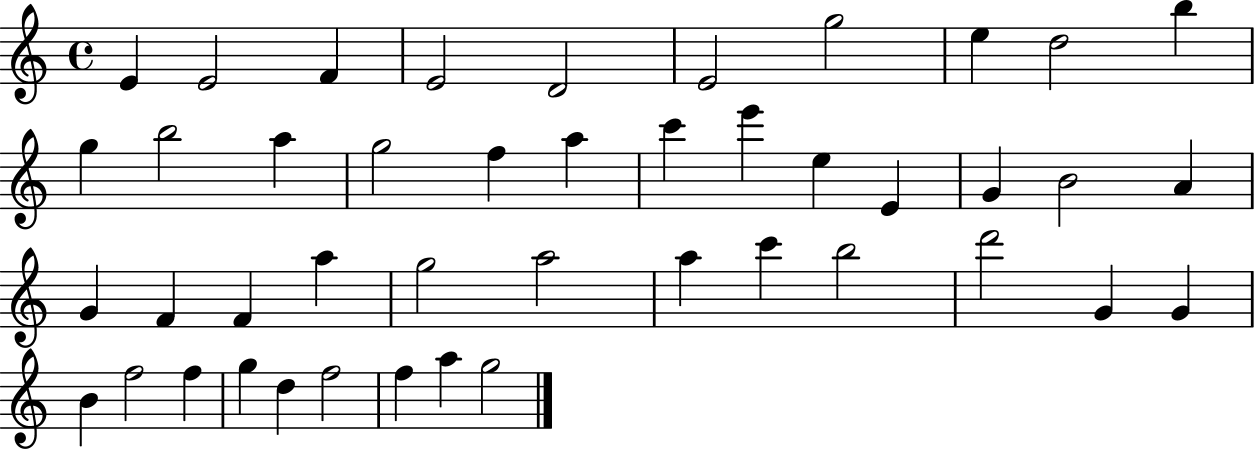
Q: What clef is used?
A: treble